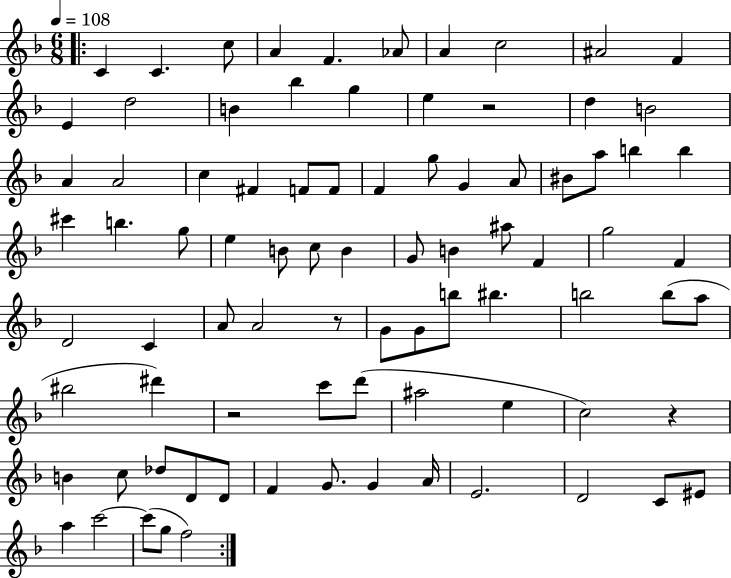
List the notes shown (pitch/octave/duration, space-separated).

C4/q C4/q. C5/e A4/q F4/q. Ab4/e A4/q C5/h A#4/h F4/q E4/q D5/h B4/q Bb5/q G5/q E5/q R/h D5/q B4/h A4/q A4/h C5/q F#4/q F4/e F4/e F4/q G5/e G4/q A4/e B#4/e A5/e B5/q B5/q C#6/q B5/q. G5/e E5/q B4/e C5/e B4/q G4/e B4/q A#5/e F4/q G5/h F4/q D4/h C4/q A4/e A4/h R/e G4/e G4/e B5/e B#5/q. B5/h B5/e A5/e B#5/h D#6/q R/h C6/e D6/e A#5/h E5/q C5/h R/q B4/q C5/e Db5/e D4/e D4/e F4/q G4/e. G4/q A4/s E4/h. D4/h C4/e E#4/e A5/q C6/h C6/e G5/e F5/h